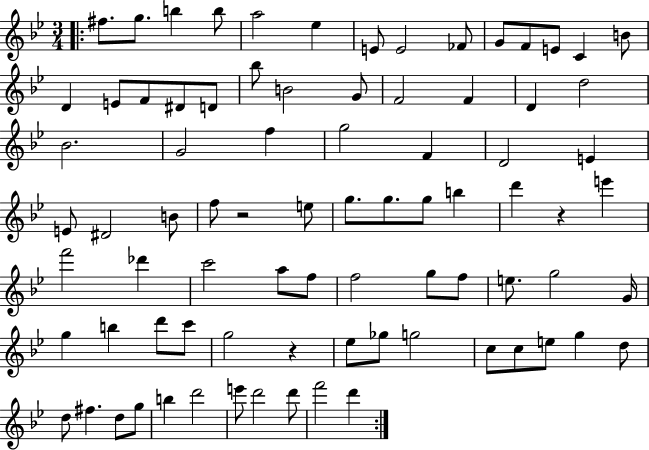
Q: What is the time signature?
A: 3/4